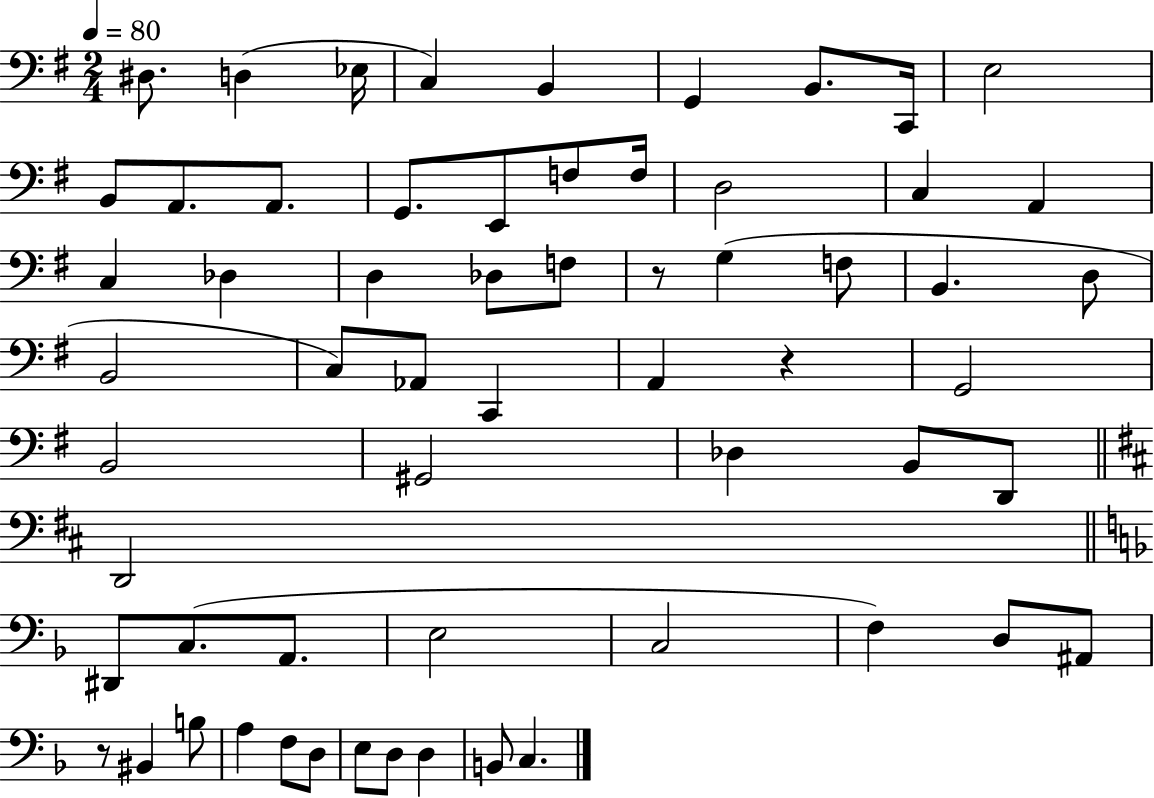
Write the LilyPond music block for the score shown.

{
  \clef bass
  \numericTimeSignature
  \time 2/4
  \key g \major
  \tempo 4 = 80
  dis8. d4( ees16 | c4) b,4 | g,4 b,8. c,16 | e2 | \break b,8 a,8. a,8. | g,8. e,8 f8 f16 | d2 | c4 a,4 | \break c4 des4 | d4 des8 f8 | r8 g4( f8 | b,4. d8 | \break b,2 | c8) aes,8 c,4 | a,4 r4 | g,2 | \break b,2 | gis,2 | des4 b,8 d,8 | \bar "||" \break \key b \minor d,2 | \bar "||" \break \key f \major dis,8 c8.( a,8. | e2 | c2 | f4) d8 ais,8 | \break r8 bis,4 b8 | a4 f8 d8 | e8 d8 d4 | b,8 c4. | \break \bar "|."
}